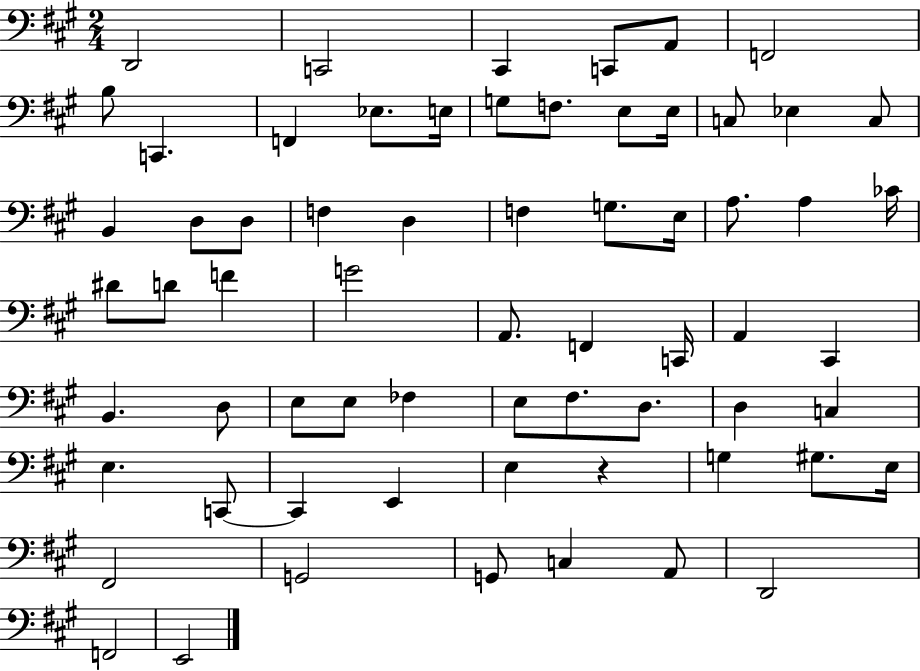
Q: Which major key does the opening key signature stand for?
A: A major